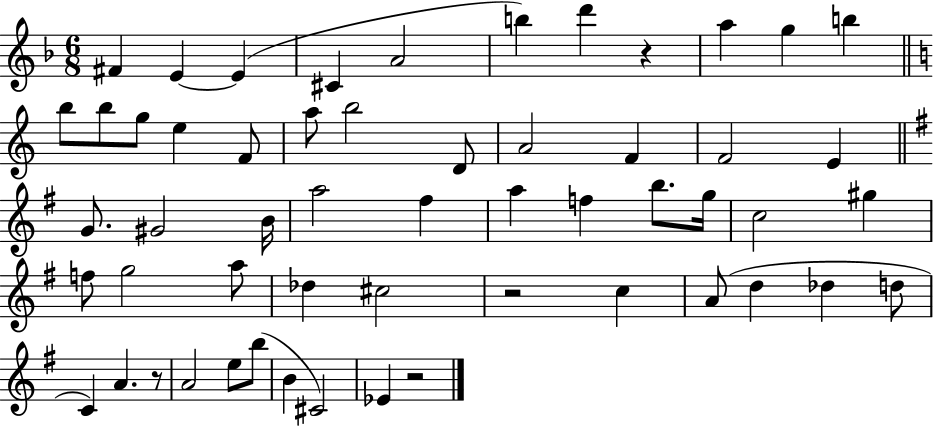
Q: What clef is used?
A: treble